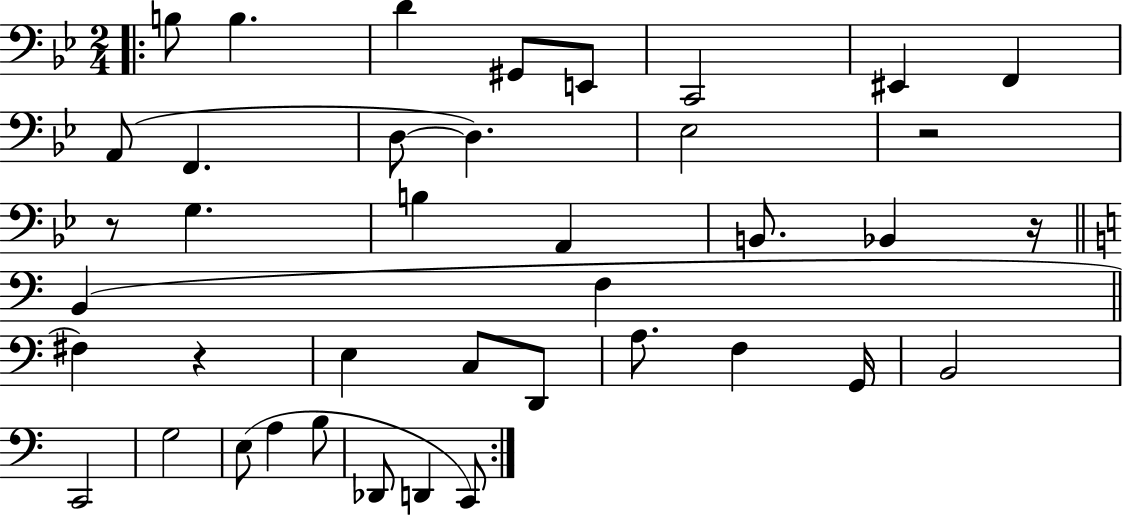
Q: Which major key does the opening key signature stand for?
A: Bb major